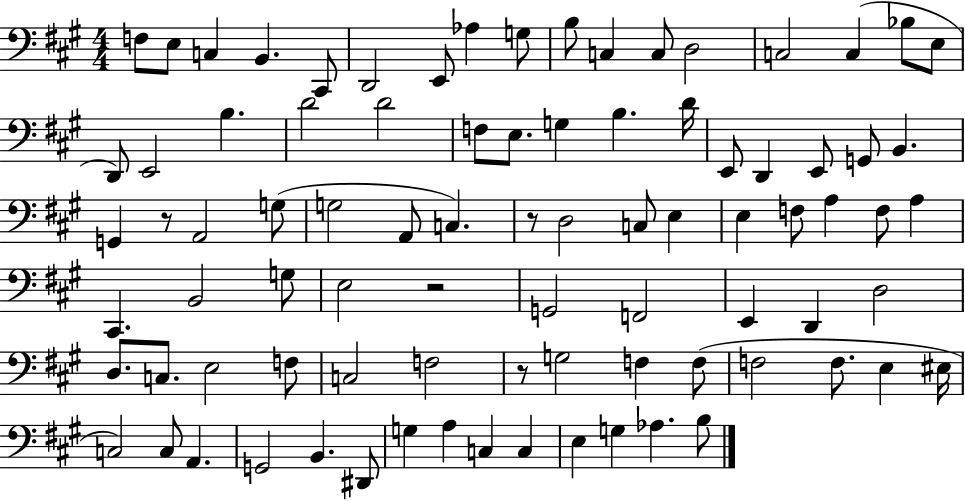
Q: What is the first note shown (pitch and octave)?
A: F3